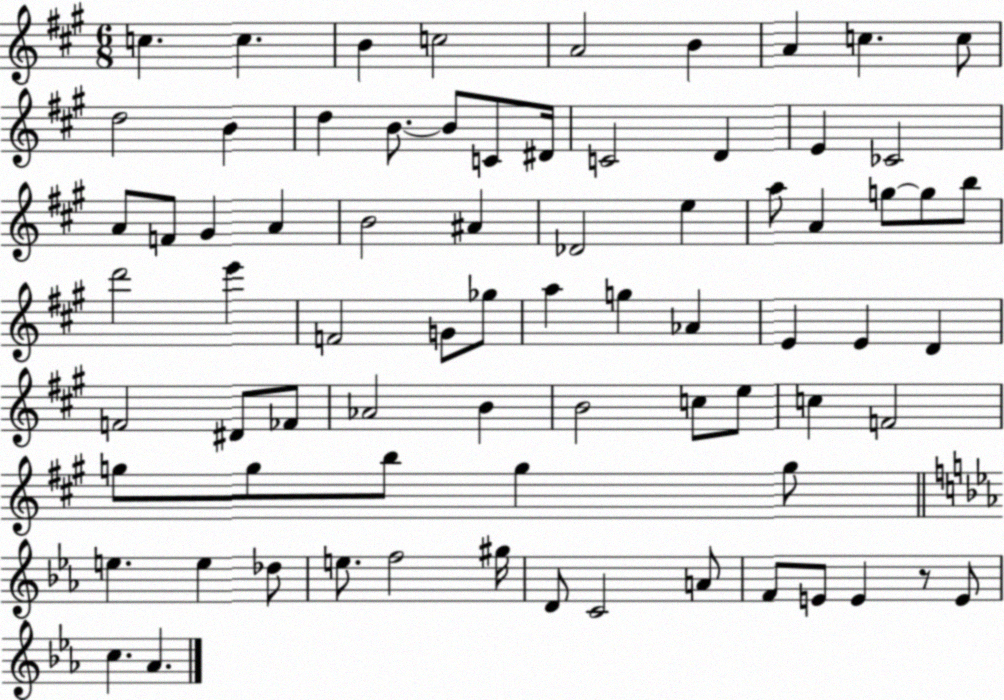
X:1
T:
M:6/8
L:1/8
K:A
=c3 =c3 | B2 =c4 | A4 B2 | A2 =c3 =c |
d4 B2 | d2 B3/2- B =C ^D/2 | =C4 D2 | E2 _C4 |
A =F G2 A2 | B4 ^A2 | _D4 e2 | a A2 =g- =g b |
d'4 e'2 | =F4 =G _g | a2 =g2 _A2 | E2 E2 D2 |
=F4 ^D _F | _A4 B2 | B4 =c e | =c2 =F4 |
=g =g b =g2 =g ||
K:Eb
=e3 =e2 _d | =e3/2 f4 ^g/2 | D C4 =A | F =E =E2 z =E |
c3 A3 |]